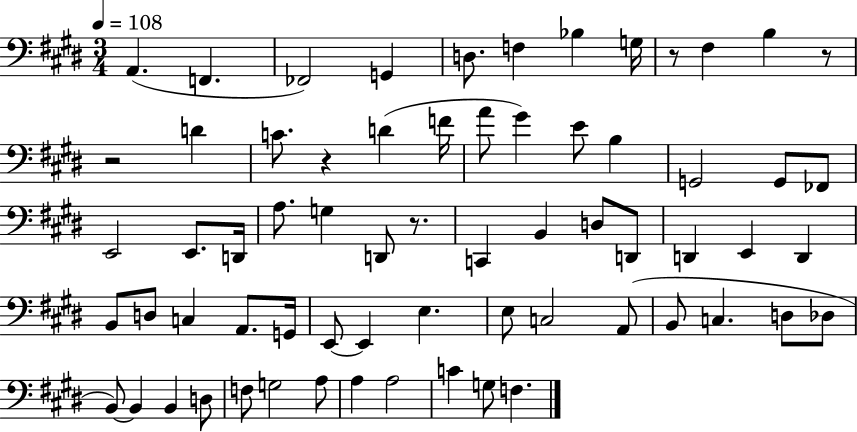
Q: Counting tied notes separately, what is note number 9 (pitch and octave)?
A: F#3